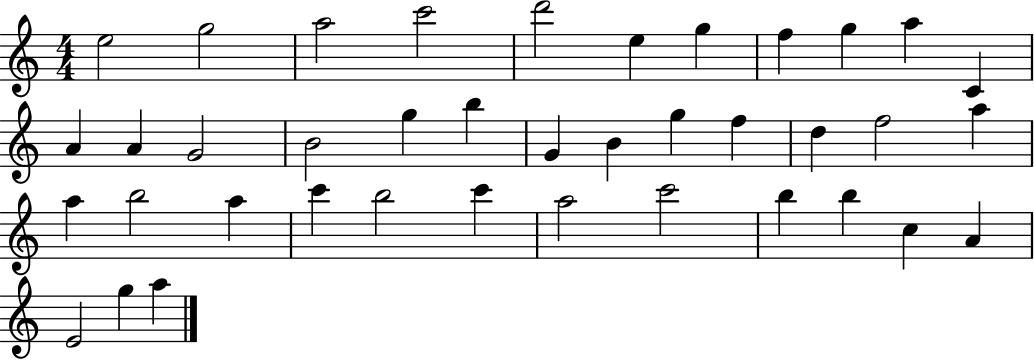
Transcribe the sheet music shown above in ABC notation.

X:1
T:
M:4/4
L:1/8
K:C
e4 g4 | a4 c'4 | d'4 e2 g2 | f2 g2 a2 C2 |
A2 A2 G4 | B4 g2 b2 | G2 B2 g2 f2 | d2 f4 a2 |
a2 b4 a2 | c'2 b4 c'2 | a4 c'4 | b2 b2 c2 A2 |
E4 g2 a2 |]